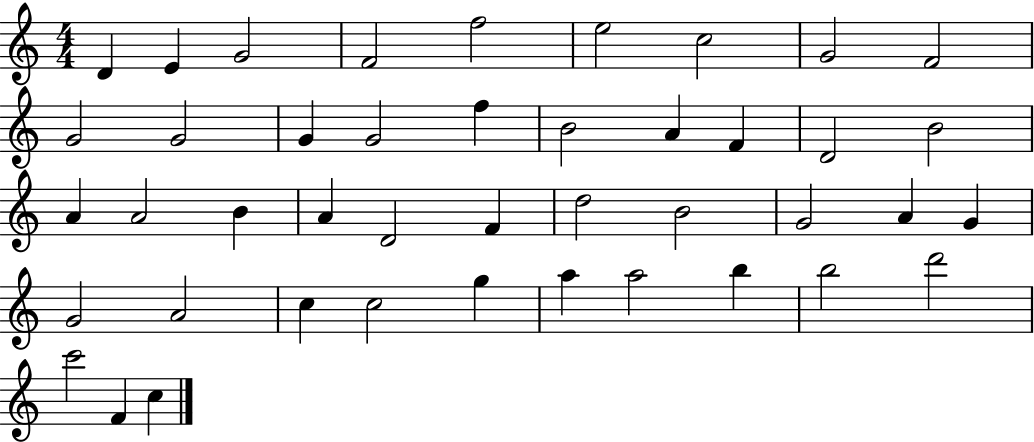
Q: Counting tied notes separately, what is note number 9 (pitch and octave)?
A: F4